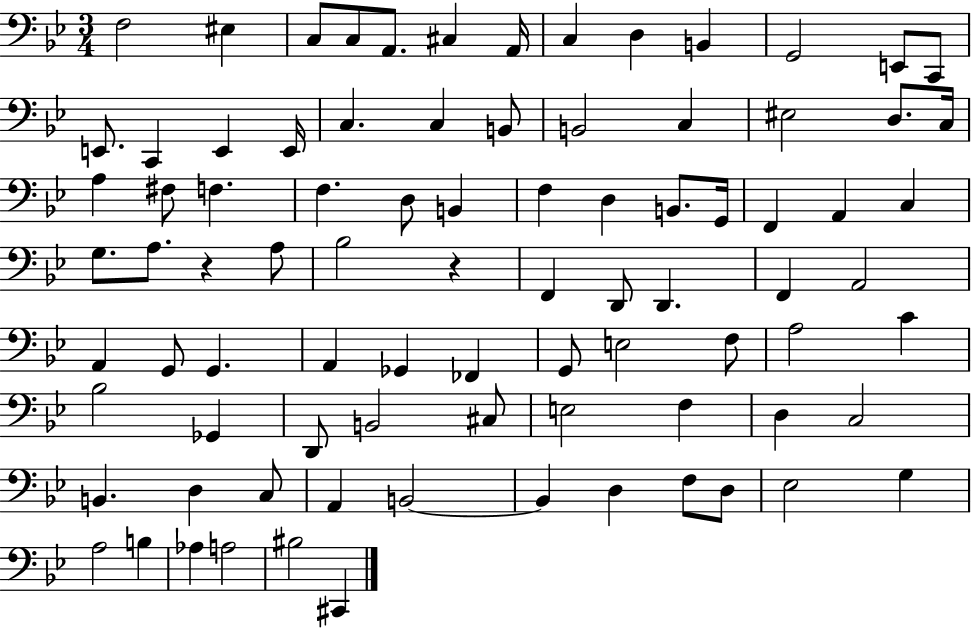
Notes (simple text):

F3/h E#3/q C3/e C3/e A2/e. C#3/q A2/s C3/q D3/q B2/q G2/h E2/e C2/e E2/e. C2/q E2/q E2/s C3/q. C3/q B2/e B2/h C3/q E#3/h D3/e. C3/s A3/q F#3/e F3/q. F3/q. D3/e B2/q F3/q D3/q B2/e. G2/s F2/q A2/q C3/q G3/e. A3/e. R/q A3/e Bb3/h R/q F2/q D2/e D2/q. F2/q A2/h A2/q G2/e G2/q. A2/q Gb2/q Fb2/q G2/e E3/h F3/e A3/h C4/q Bb3/h Gb2/q D2/e B2/h C#3/e E3/h F3/q D3/q C3/h B2/q. D3/q C3/e A2/q B2/h B2/q D3/q F3/e D3/e Eb3/h G3/q A3/h B3/q Ab3/q A3/h B#3/h C#2/q